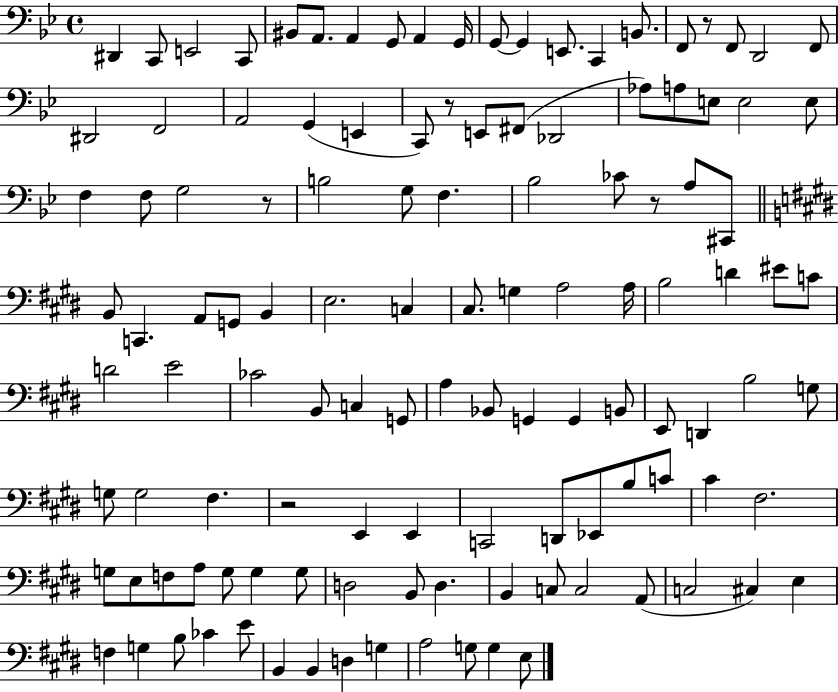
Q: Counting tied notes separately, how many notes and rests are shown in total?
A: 120